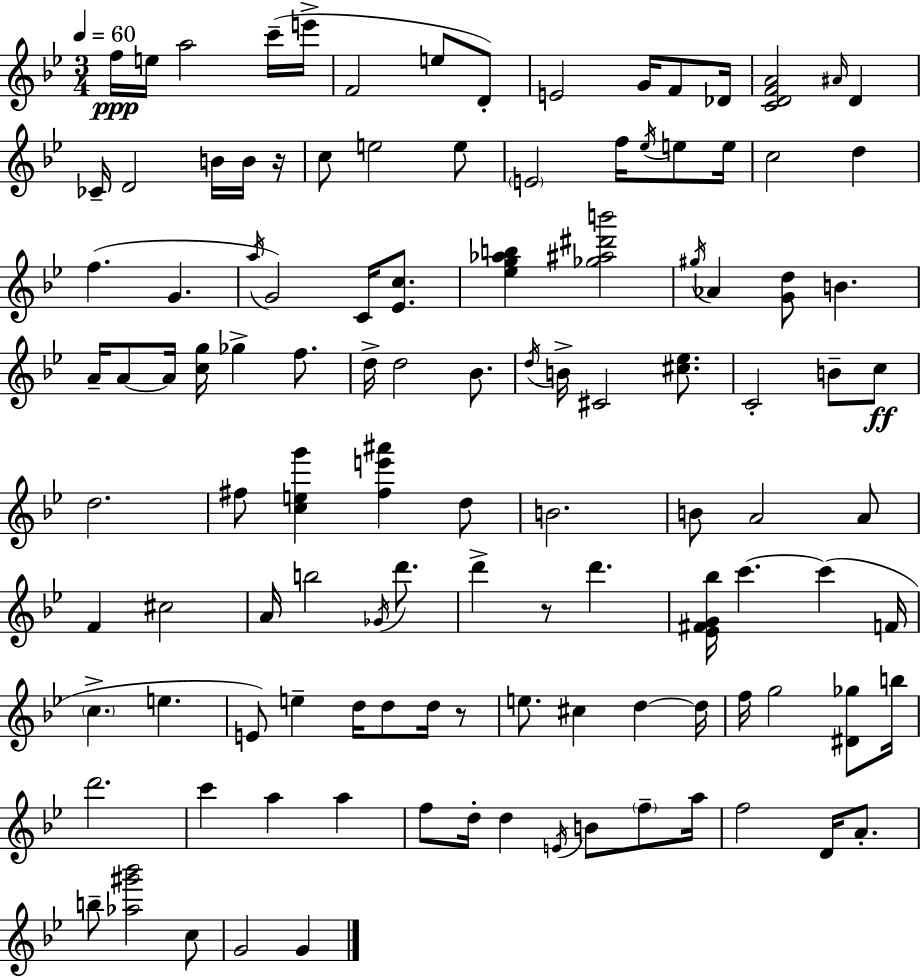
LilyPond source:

{
  \clef treble
  \numericTimeSignature
  \time 3/4
  \key bes \major
  \tempo 4 = 60
  f''16\ppp e''16 a''2 c'''16--( e'''16-> | f'2 e''8 d'8-.) | e'2 g'16 f'8 des'16 | <c' d' f' a'>2 \grace { ais'16 } d'4 | \break ces'16-- d'2 b'16 b'16 r16 | c''8 e''2 e''8 | \parenthesize e'2 f''16 \acciaccatura { ees''16 } e''8 e''16 | c''2 d''4 | \break f''4.( g'4. | \acciaccatura { a''16 }) g'2 c'16 <ees' c''>8. | <ees'' g'' aes'' b''>4 <ges'' ais'' dis''' b'''>2 | \acciaccatura { gis''16 } aes'4 <g' d''>8 b'4. | \break a'16-- a'8~ a'16 <c'' g''>16 ges''4-> f''8. | d''16-> d''2 bes'8. | \acciaccatura { d''16 } b'16-> cis'2 <cis'' ees''>8. | c'2-. b'8-- c''8\ff | \break d''2. | fis''8 <c'' e'' g'''>4 <fis'' e''' ais'''>4 d''8 | b'2. | b'8 a'2 a'8 | \break f'4 cis''2 | a'16 b''2 \acciaccatura { ges'16 } d'''8. | d'''4-> r8 d'''4. | <ees' fis' g' bes''>16 c'''4.~ c'''4( f'16 | \break \parenthesize c''4.-> e''4. | e'8) e''4-- d''16 d''8 d''16 r8 | e''8. cis''4 d''4~ d''16 | f''16 g''2 <dis' ges''>8 b''16 | \break d'''2. | c'''4 a''4 a''4 | f''8 d''16-. d''4 \acciaccatura { e'16 } b'8 \parenthesize f''8-- a''16 | f''2 d'16 a'8.-. | \break b''8-- <aes'' gis''' bes'''>2 c''8 | g'2 g'4 | \bar "|."
}